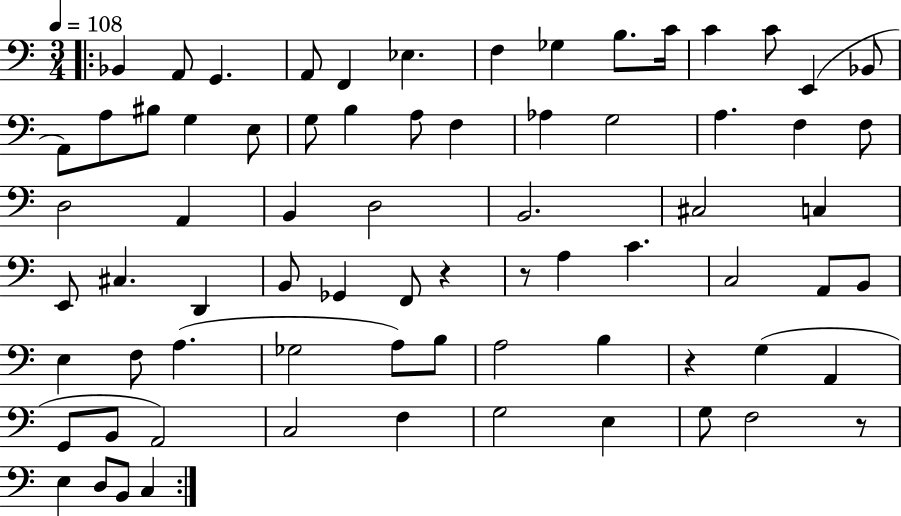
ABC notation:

X:1
T:
M:3/4
L:1/8
Q:1/4=108
K:C clef=bass
|: _B,,2 A,, G,,3 | A,, F,,2 _E,3 | F,2 _G,2 B,3/2 C/2 | C2 C (E,,2 _B,, |
A,,) A, ^B, G,2 E, | G, B,2 A, F,2 | _A,2 G,4 | A,3 F,2 F, |
D,4 A,,2 | B,,2 D,4 | B,,6 | ^C,4 =C,2 |
E,, ^C,3 D,,2 | B,, _G,,2 F,, z2 | z A,2 C3 | C,4 A,, B,, |
E,2 F, (A,3 | _G,4 A,) B, | A,4 B,2 | z2 (G,2 A,,2 |
G,, B,, A,,4) | C,4 F,2 | G,4 E,2 | G, F,4 z |
E,2 D, B,, C,2 :|